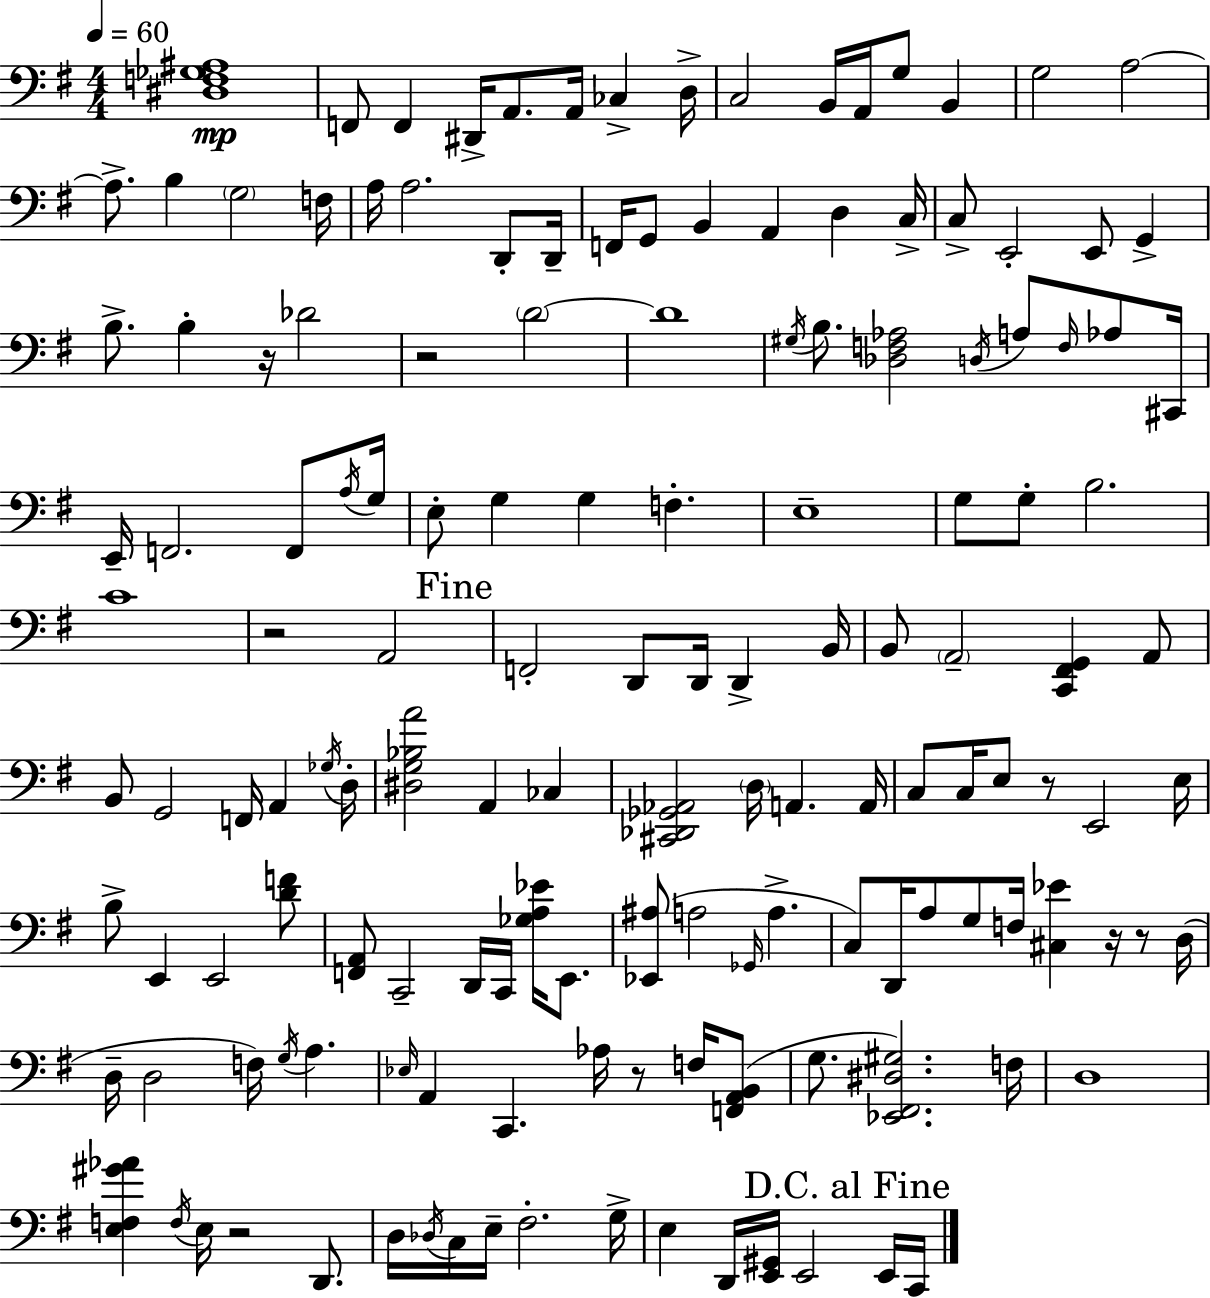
[D#3,F3,Gb3,A#3]/w F2/e F2/q D#2/s A2/e. A2/s Cb3/q D3/s C3/h B2/s A2/s G3/e B2/q G3/h A3/h A3/e. B3/q G3/h F3/s A3/s A3/h. D2/e D2/s F2/s G2/e B2/q A2/q D3/q C3/s C3/e E2/h E2/e G2/q B3/e. B3/q R/s Db4/h R/h D4/h D4/w {G#3/s} B3/e. [Db3,F3,Ab3]/h {D3/s} A3/e {F3/s} Ab3/e C#2/s E2/s F2/h. F2/e {A3/s} G3/s E3/e G3/q G3/q F3/q. E3/w G3/e G3/e B3/h. C4/w R/h A2/h F2/h D2/e D2/s D2/q B2/s B2/e A2/h [C2,F#2,G2]/q A2/e B2/e G2/h F2/s A2/q {Gb3/s} D3/s [D#3,G3,Bb3,A4]/h A2/q Cb3/q [C#2,Db2,Gb2,Ab2]/h D3/s A2/q. A2/s C3/e C3/s E3/e R/e E2/h E3/s B3/e E2/q E2/h [D4,F4]/e [F2,A2]/e C2/h D2/s C2/s [Gb3,A3,Eb4]/s E2/e. [Eb2,A#3]/e A3/h {Gb2/s} A3/q. C3/e D2/s A3/e G3/e F3/s [C#3,Eb4]/q R/s R/e D3/s D3/s D3/h F3/s {G3/s} A3/q. {Eb3/s} A2/q C2/q. Ab3/s R/e F3/s [F2,A2,B2]/e G3/e. [Eb2,F#2,D#3,G#3]/h. F3/s D3/w [E3,F3,G#4,Ab4]/q {F3/s} E3/s R/h D2/e. D3/s {Db3/s} C3/s E3/s F#3/h. G3/s E3/q D2/s [E2,G#2]/s E2/h E2/s C2/s